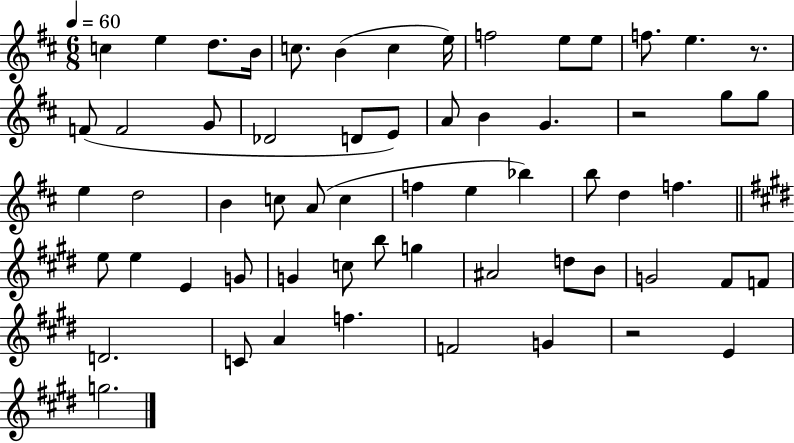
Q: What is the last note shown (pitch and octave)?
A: G5